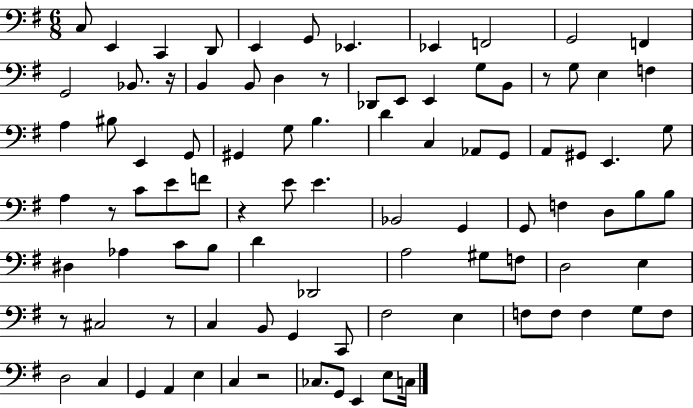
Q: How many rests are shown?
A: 8